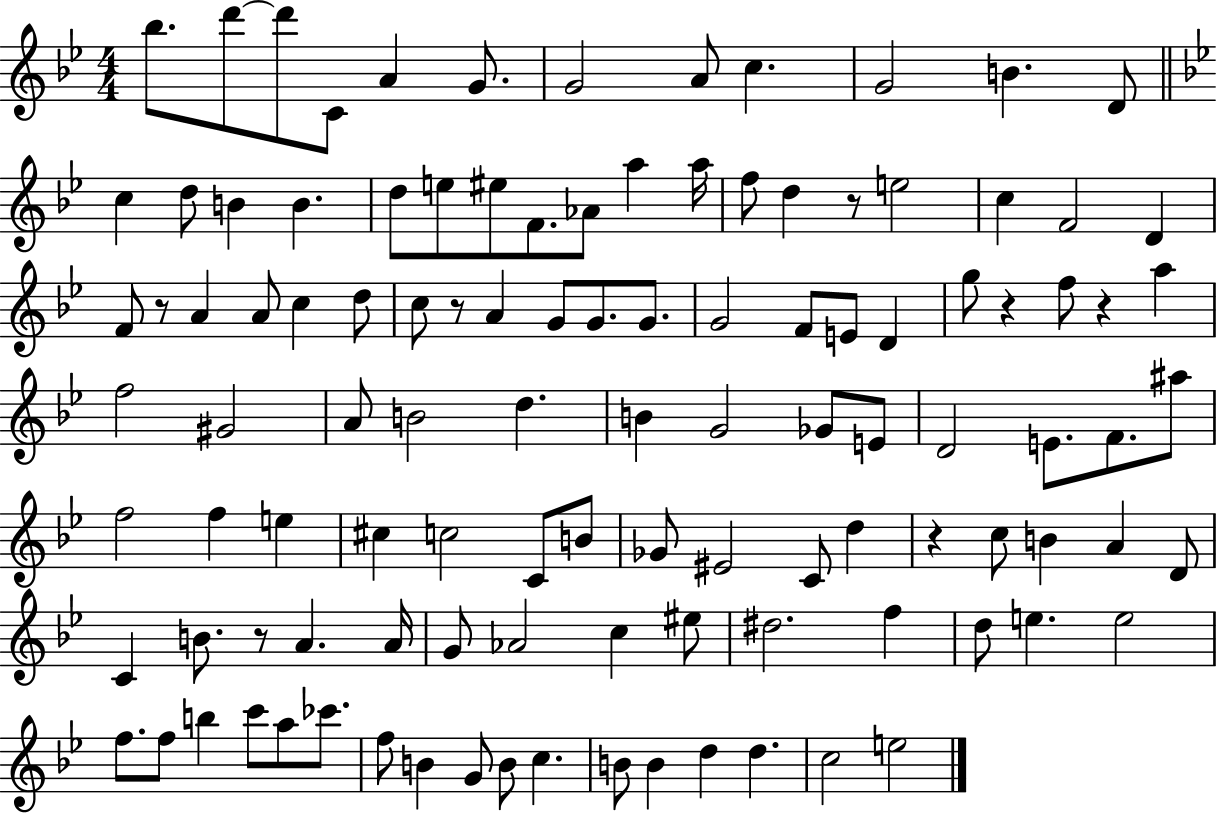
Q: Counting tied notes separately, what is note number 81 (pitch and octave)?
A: C5